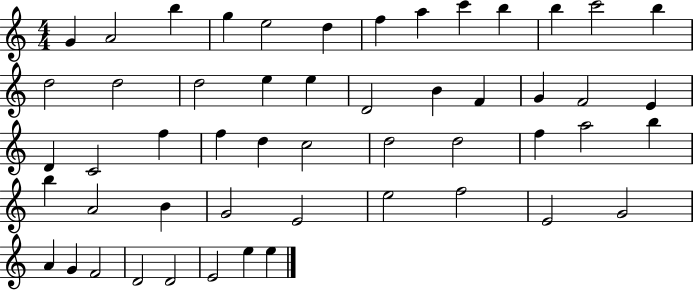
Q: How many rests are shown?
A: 0